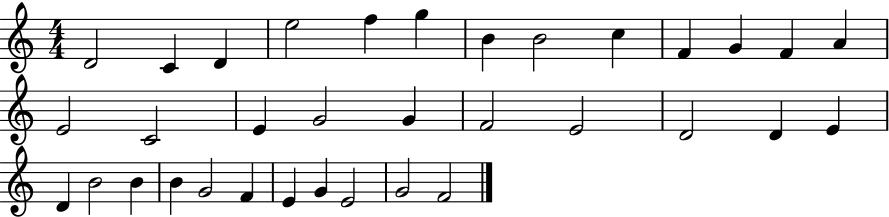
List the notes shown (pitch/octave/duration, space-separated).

D4/h C4/q D4/q E5/h F5/q G5/q B4/q B4/h C5/q F4/q G4/q F4/q A4/q E4/h C4/h E4/q G4/h G4/q F4/h E4/h D4/h D4/q E4/q D4/q B4/h B4/q B4/q G4/h F4/q E4/q G4/q E4/h G4/h F4/h